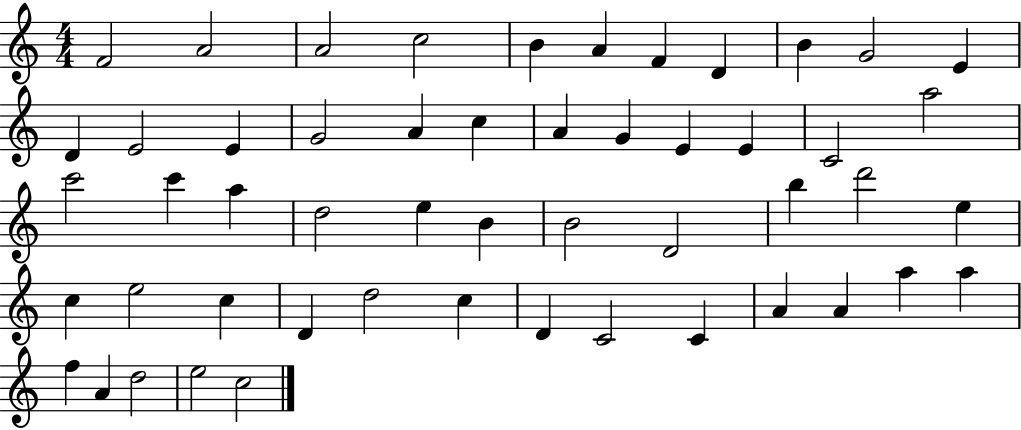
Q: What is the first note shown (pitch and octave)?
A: F4